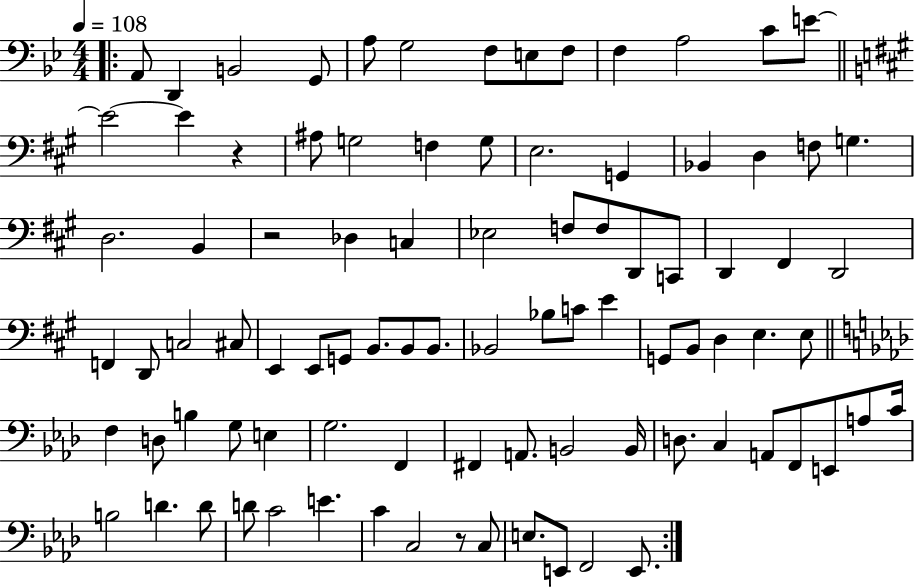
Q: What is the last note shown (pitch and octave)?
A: E2